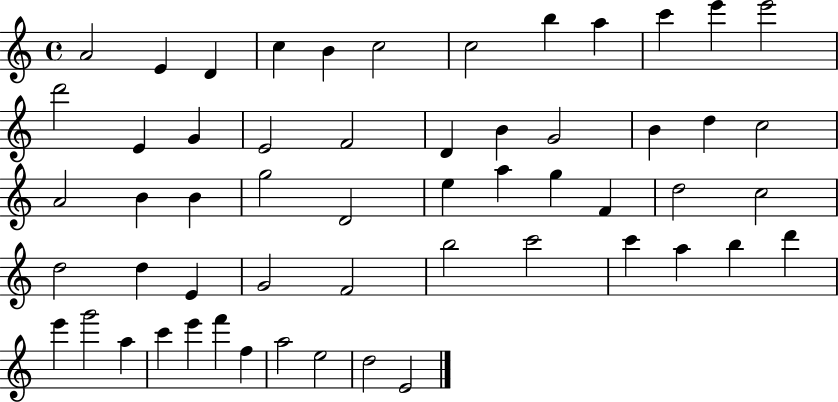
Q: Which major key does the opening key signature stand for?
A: C major